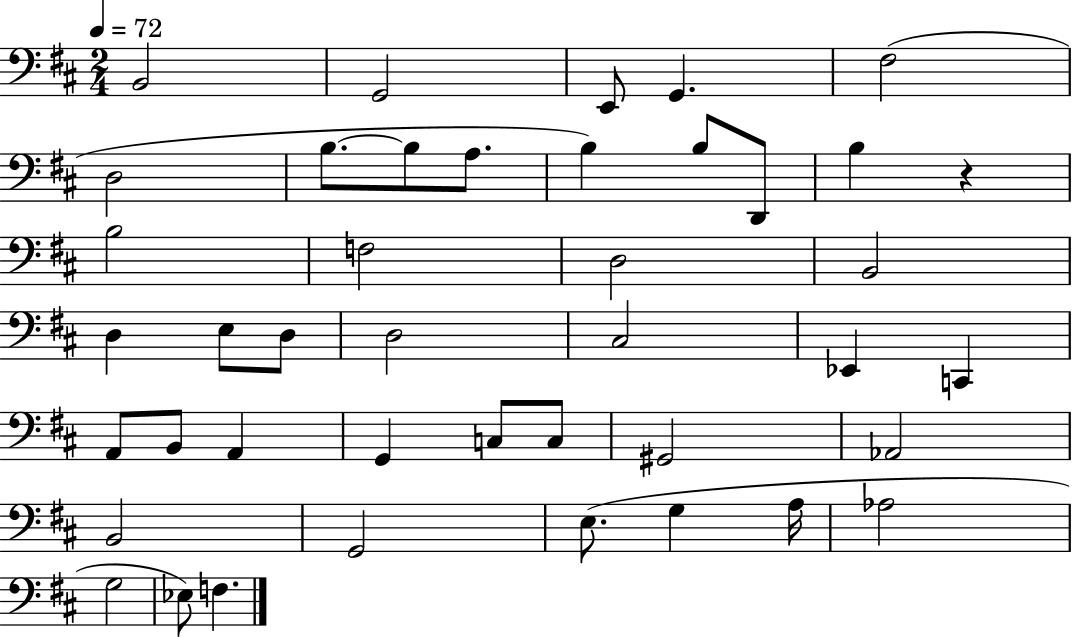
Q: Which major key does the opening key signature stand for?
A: D major